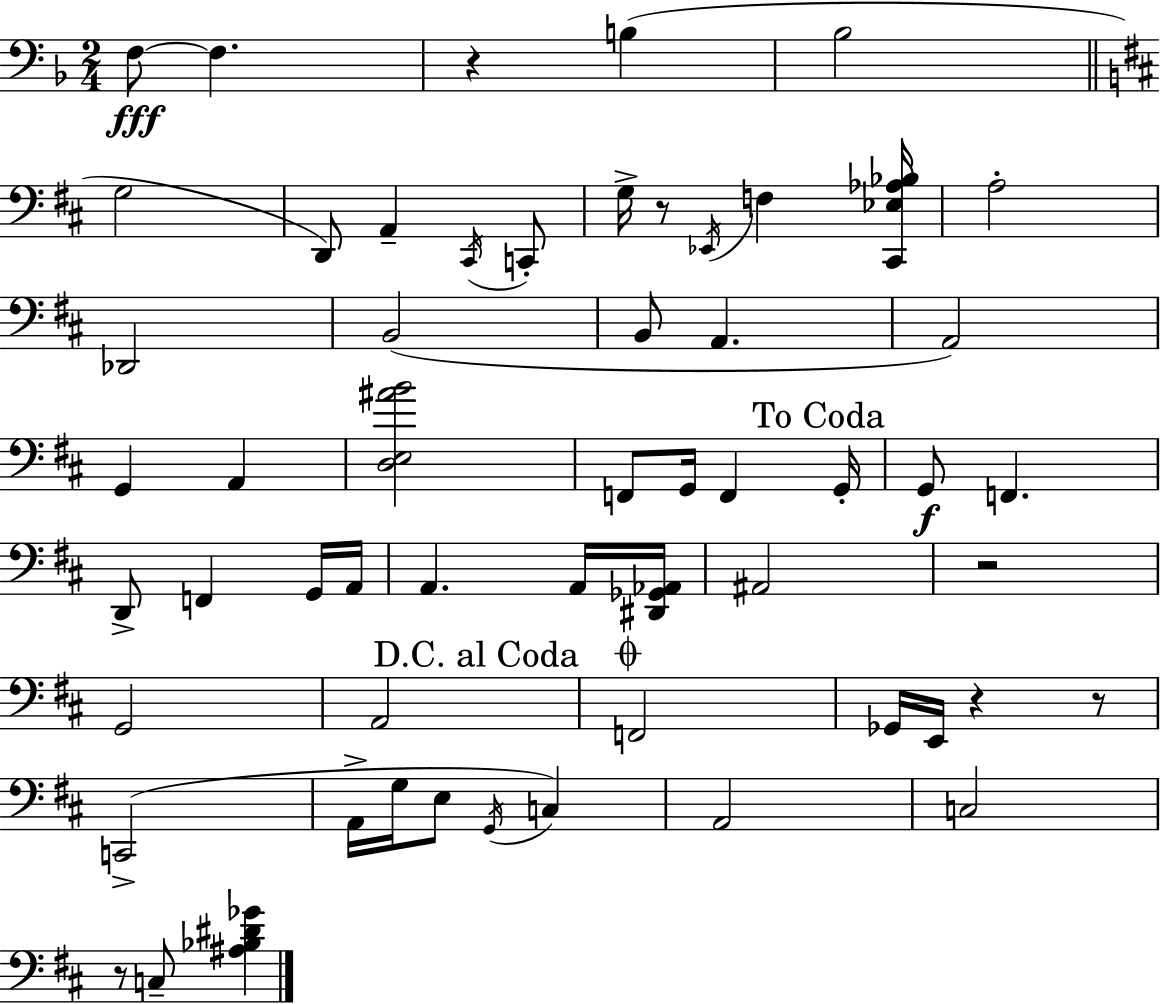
X:1
T:
M:2/4
L:1/8
K:F clef=bass
!fff!F,- F,3 | z2 (=B,2 | B,4 ||
K:Bm clef=bass
G,4 | D,,) !tenuto!A,,2 {/C,,/2} .=C,, | !accent!G,/2 z {/_E,,/2} =F,2 [C,,_E,_A,_B,]/2 | .A,4 |
_D,,4 | (B,,4 | B,, A,,3 | A,,4) |
G,,2 A,,2 | [D,E,^AB]4 | =F,, G,,/2 =F,,2 .G,,/2 "^To Coda"| !f!G,, =F,,3 |
!accent!D,, =F,,2 G,,/2 A,,/2 | A,,3 A,,/2 [^D,,_G,,_A,,]/2 | ^A,,4 | z4 |
G,,4 | A,,4 "^D.C. al Coda"| !coda!=F,,4 | _G,,/2 E,,/2 z2 z |
(!accent!=C,,4 | !accent!A,,/2 G,/2 E, {/G,,/2} =C,2) | A,,4 | =C,4 |
z !tenuto!=C, [^A,_B,^D_G]2 |]